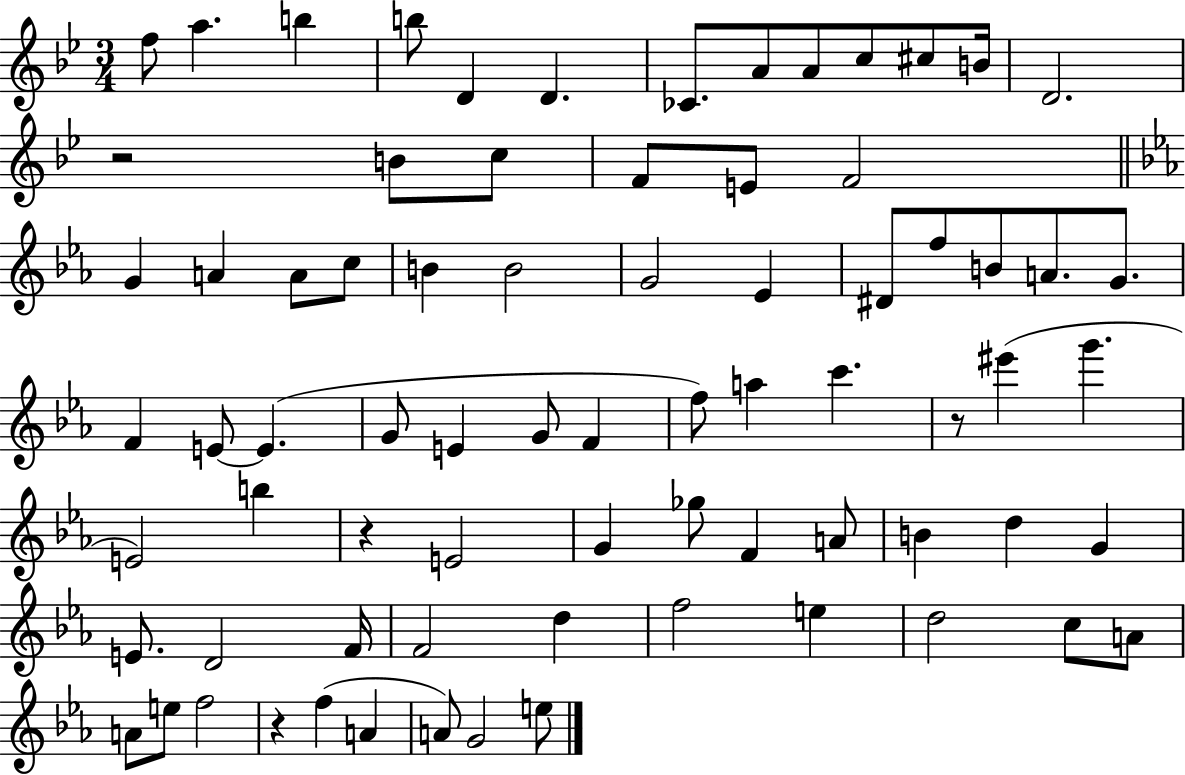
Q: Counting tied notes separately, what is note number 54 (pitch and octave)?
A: E4